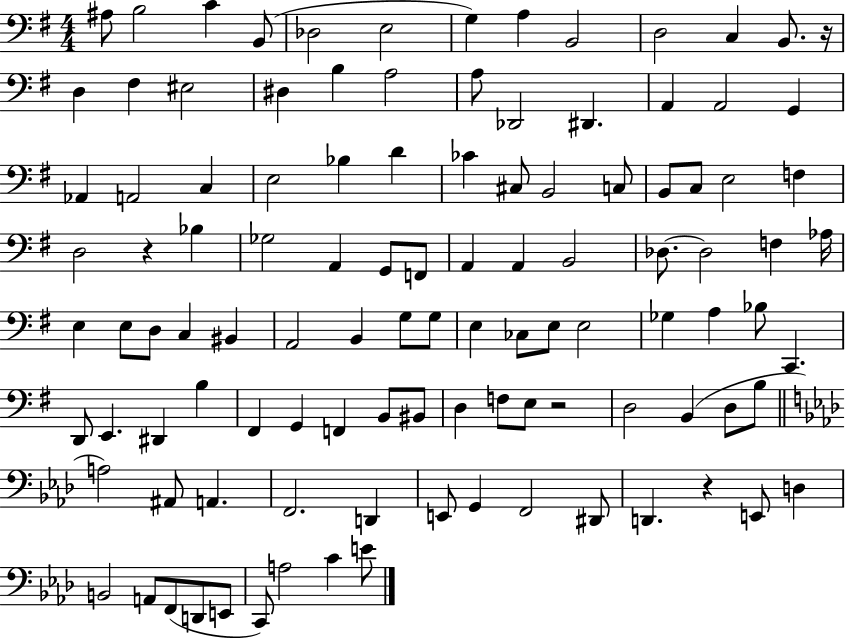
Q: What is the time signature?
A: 4/4